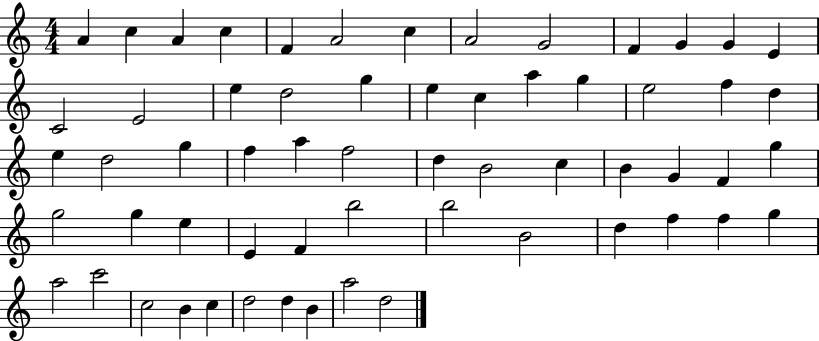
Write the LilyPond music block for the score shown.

{
  \clef treble
  \numericTimeSignature
  \time 4/4
  \key c \major
  a'4 c''4 a'4 c''4 | f'4 a'2 c''4 | a'2 g'2 | f'4 g'4 g'4 e'4 | \break c'2 e'2 | e''4 d''2 g''4 | e''4 c''4 a''4 g''4 | e''2 f''4 d''4 | \break e''4 d''2 g''4 | f''4 a''4 f''2 | d''4 b'2 c''4 | b'4 g'4 f'4 g''4 | \break g''2 g''4 e''4 | e'4 f'4 b''2 | b''2 b'2 | d''4 f''4 f''4 g''4 | \break a''2 c'''2 | c''2 b'4 c''4 | d''2 d''4 b'4 | a''2 d''2 | \break \bar "|."
}